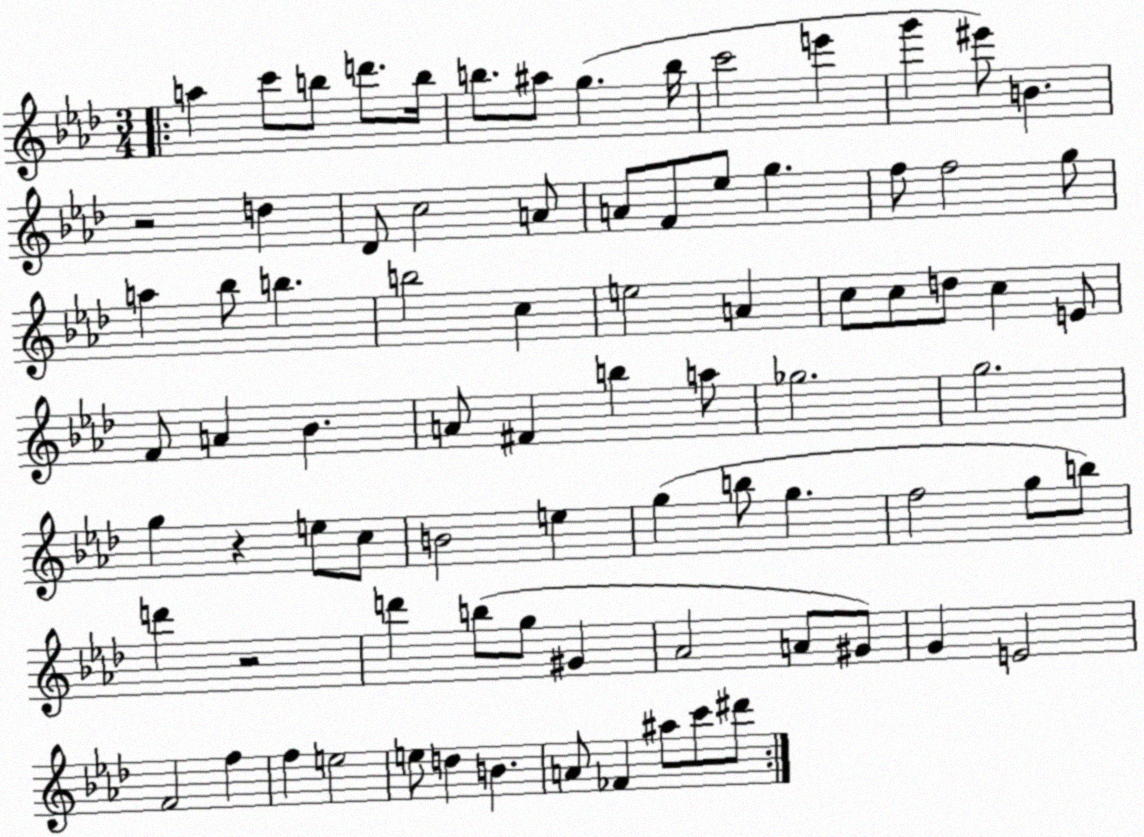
X:1
T:
M:3/4
L:1/8
K:Ab
|: =a2 c' =b =d'3/2 =b/2 | =b3/2 ^a (g3 =b/2 | c'4 =e'2 | g'2 ^e') =B3 |
z4 =d2 | D c4 =A | =A F e g3 | f f4 g |
=a2 b =b3 | =b4 c2 | =e4 =A2 | c c =d c2 =E |
F =A2 B3 | =A ^F2 =b2 =a | _g6 | g6 |
g2 z2 =e c | =B4 =e2 | (g2 =b g3 | f4 g =b) |
=d'2 z4 | =d'2 (=b g ^G2 | A4 =A ^G) | G2 =E4 |
F4 f2 | f2 =e4 | =e =d2 =B3 | =A _F2 ^a c' ^d' :|